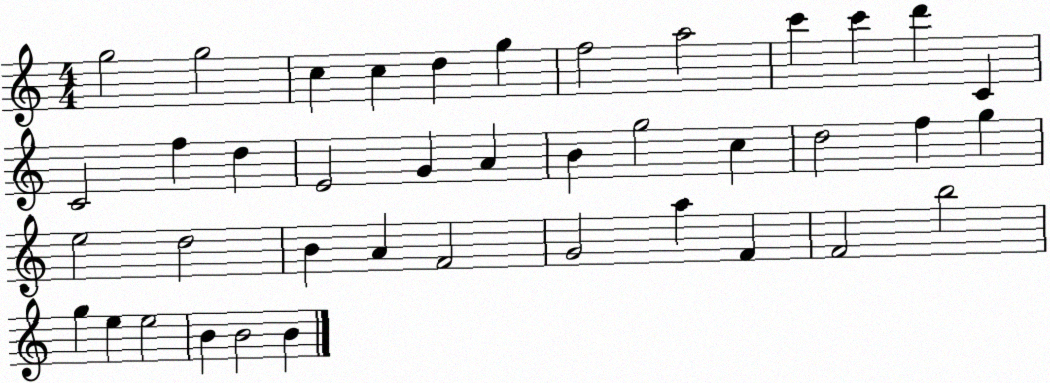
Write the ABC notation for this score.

X:1
T:
M:4/4
L:1/8
K:C
g4 g4 | c2 c2 d2 g2 | f4 a4 | c'2 c'2 d'2 C2 |
C4 f2 d2 | E4 G2 A2 | B2 g4 c2 | d4 f2 g2 |
e4 d4 | B2 A2 F4 | G4 a2 F2 | F4 b4 |
g2 e2 e4 | B2 B4 B2 |]